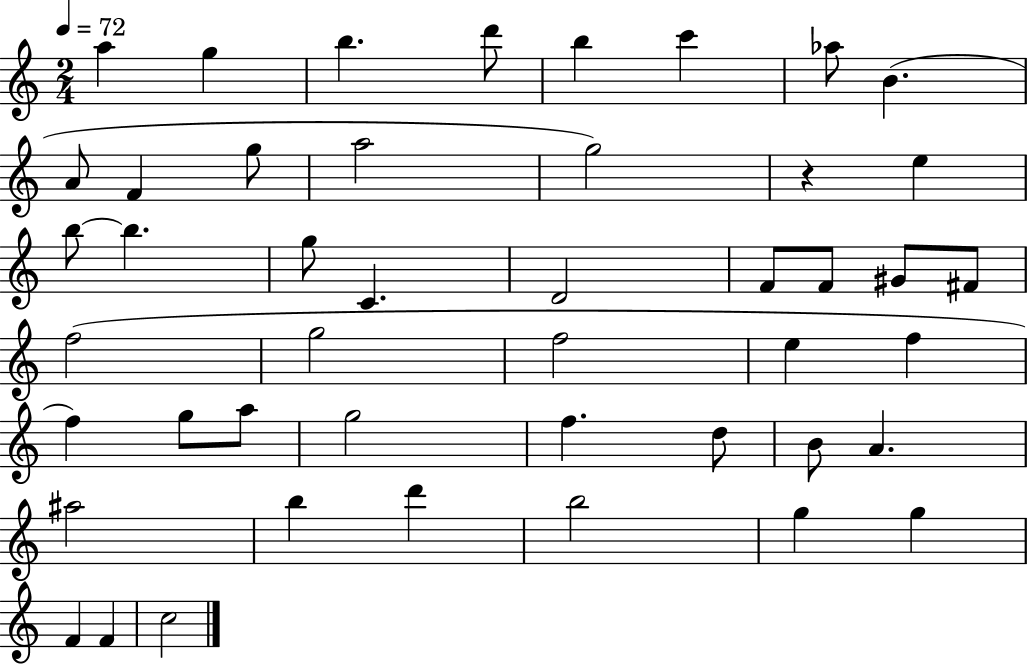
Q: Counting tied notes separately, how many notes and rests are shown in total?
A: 46